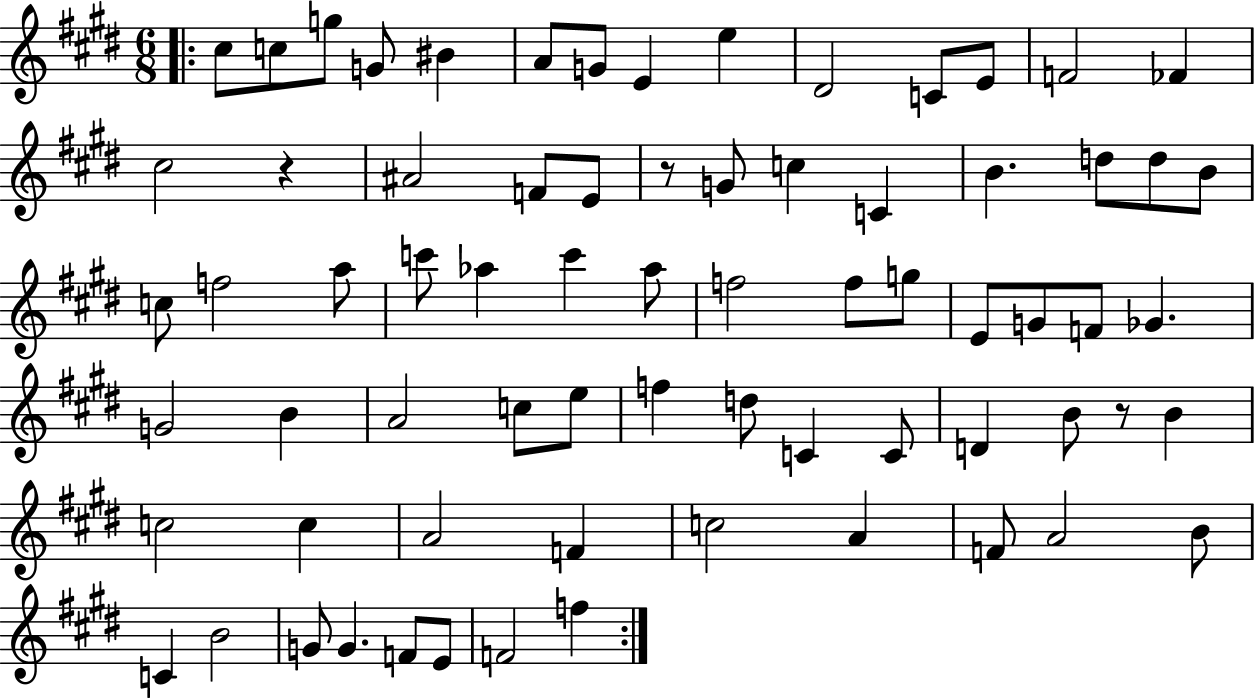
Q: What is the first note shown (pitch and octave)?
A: C#5